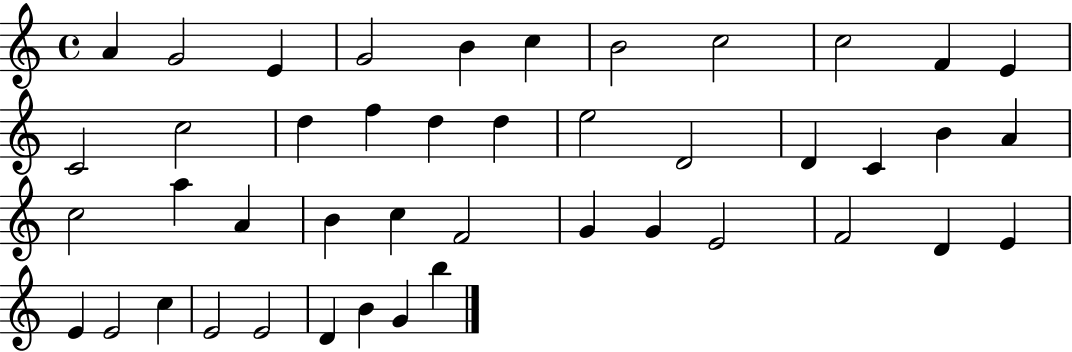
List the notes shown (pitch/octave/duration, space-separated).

A4/q G4/h E4/q G4/h B4/q C5/q B4/h C5/h C5/h F4/q E4/q C4/h C5/h D5/q F5/q D5/q D5/q E5/h D4/h D4/q C4/q B4/q A4/q C5/h A5/q A4/q B4/q C5/q F4/h G4/q G4/q E4/h F4/h D4/q E4/q E4/q E4/h C5/q E4/h E4/h D4/q B4/q G4/q B5/q